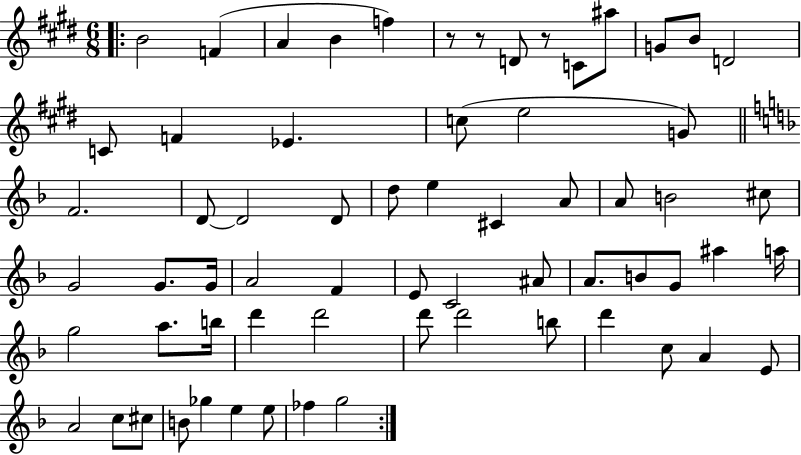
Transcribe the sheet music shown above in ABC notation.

X:1
T:
M:6/8
L:1/8
K:E
|: B4 (=F2 | A2 B2 =f2) | z z =D z =C ^a | =G B =D4 |
=C =F2 _E3 | (=c e4 =G) ||
K:F
F6 | D- D4 D | d e2 ^C2 A | A =B4 ^c |
G4 G3/2 G/2 | A4 F2 | E C4 ^A | A3/2 =B G ^a2 =a/2 |
g4 a3/2 =b/2 | d'2 d'4 | d' d'4 =b | d'2 c A2 E |
A4 c ^c | =B _g2 e2 e | _f2 g4 :|